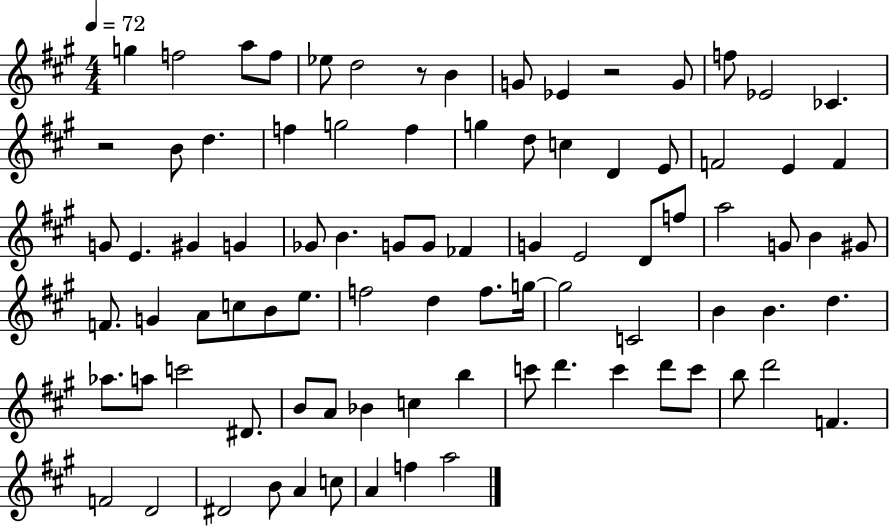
G5/q F5/h A5/e F5/e Eb5/e D5/h R/e B4/q G4/e Eb4/q R/h G4/e F5/e Eb4/h Cb4/q. R/h B4/e D5/q. F5/q G5/h F5/q G5/q D5/e C5/q D4/q E4/e F4/h E4/q F4/q G4/e E4/q. G#4/q G4/q Gb4/e B4/q. G4/e G4/e Fb4/q G4/q E4/h D4/e F5/e A5/h G4/e B4/q G#4/e F4/e. G4/q A4/e C5/e B4/e E5/e. F5/h D5/q F5/e. G5/s G5/h C4/h B4/q B4/q. D5/q. Ab5/e. A5/e C6/h D#4/e. B4/e A4/e Bb4/q C5/q B5/q C6/e D6/q. C6/q D6/e C6/e B5/e D6/h F4/q. F4/h D4/h D#4/h B4/e A4/q C5/e A4/q F5/q A5/h